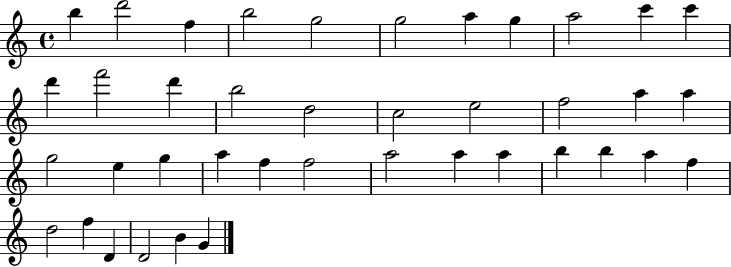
{
  \clef treble
  \time 4/4
  \defaultTimeSignature
  \key c \major
  b''4 d'''2 f''4 | b''2 g''2 | g''2 a''4 g''4 | a''2 c'''4 c'''4 | \break d'''4 f'''2 d'''4 | b''2 d''2 | c''2 e''2 | f''2 a''4 a''4 | \break g''2 e''4 g''4 | a''4 f''4 f''2 | a''2 a''4 a''4 | b''4 b''4 a''4 f''4 | \break d''2 f''4 d'4 | d'2 b'4 g'4 | \bar "|."
}